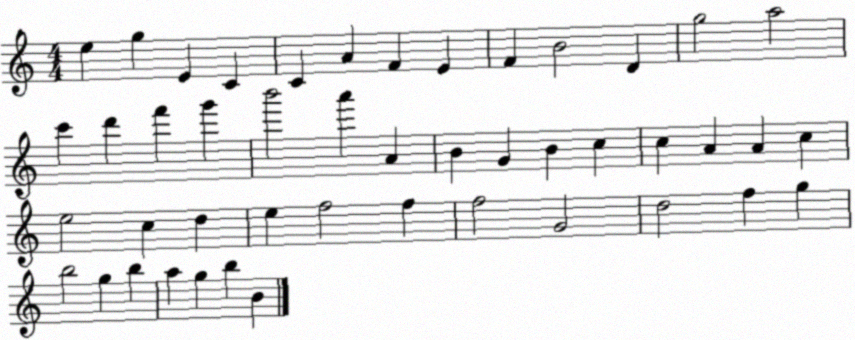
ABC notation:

X:1
T:
M:4/4
L:1/8
K:C
e2 g2 E2 C2 | C2 A2 F2 E2 | F2 B4 D2 | g4 a4 |
c'2 d'2 f'2 g'2 | b'4 a'2 A2 | B2 G2 B2 c2 | c2 A2 A2 c2 |
e4 c2 d2 | e2 f4 f2 | f4 G4 | d4 f2 g2 |
b4 g2 b2 | a2 g2 b2 B2 |]